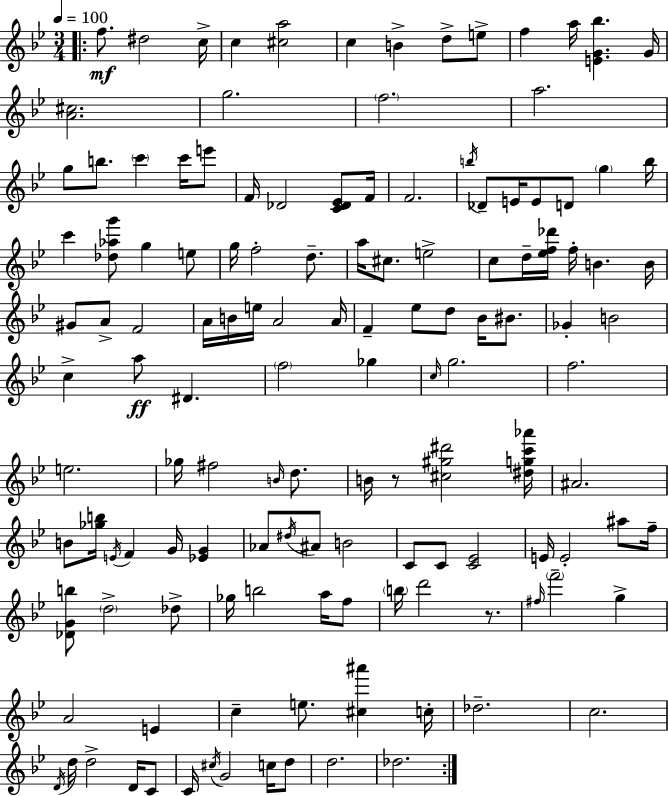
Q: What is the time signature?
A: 3/4